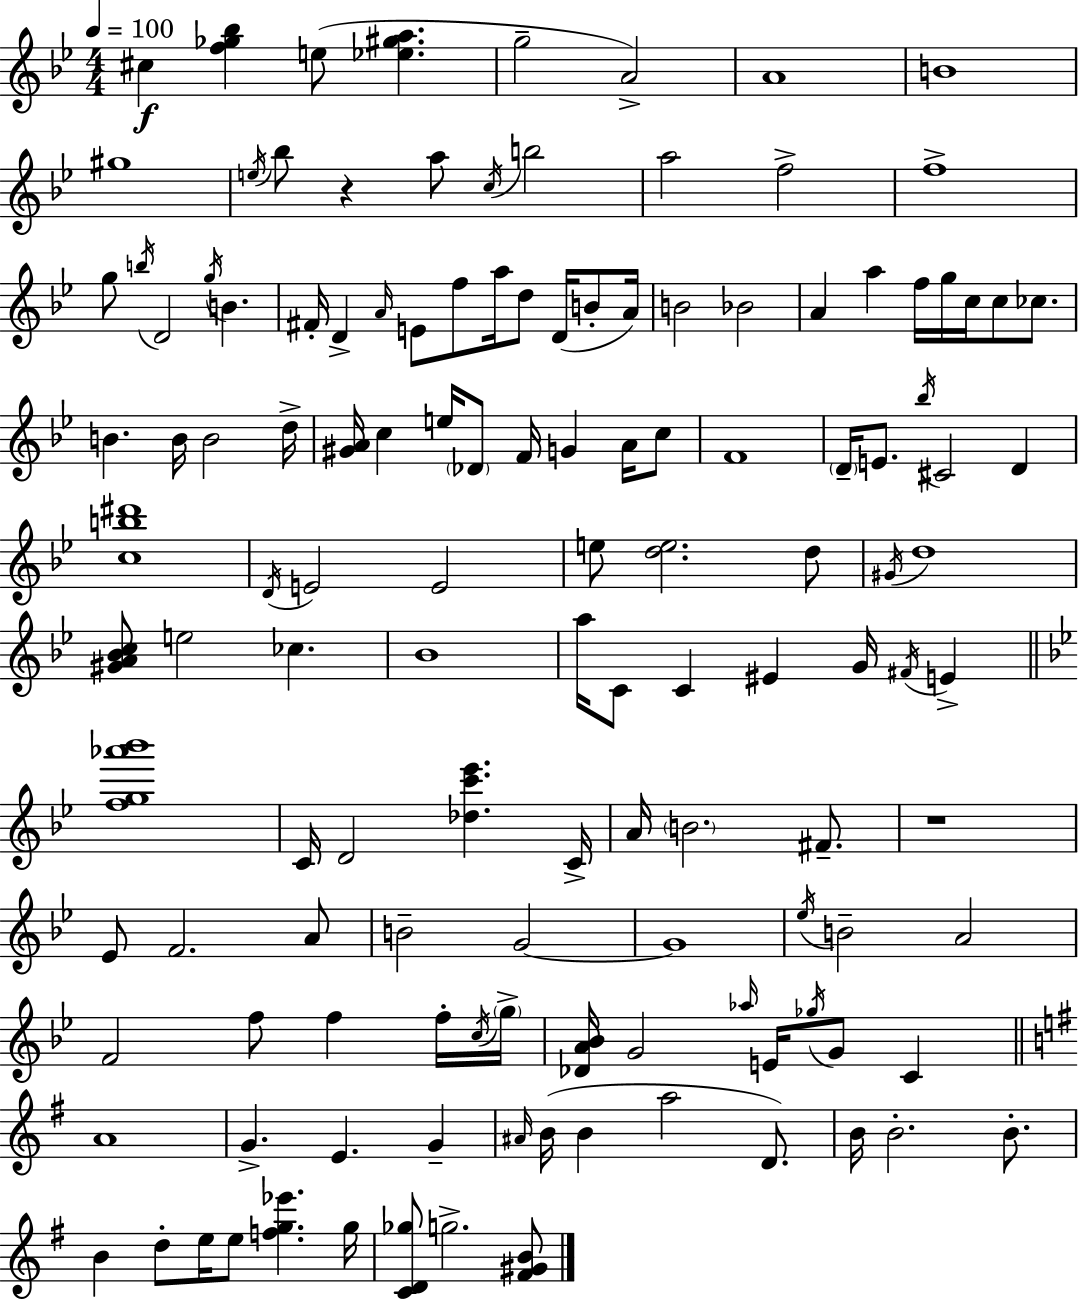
{
  \clef treble
  \numericTimeSignature
  \time 4/4
  \key bes \major
  \tempo 4 = 100
  cis''4\f <f'' ges'' bes''>4 e''8( <ees'' gis'' a''>4. | g''2-- a'2->) | a'1 | b'1 | \break gis''1 | \acciaccatura { e''16 } bes''8 r4 a''8 \acciaccatura { c''16 } b''2 | a''2 f''2-> | f''1-> | \break g''8 \acciaccatura { b''16 } d'2 \acciaccatura { g''16 } b'4. | fis'16-. d'4-> \grace { a'16 } e'8 f''8 a''16 d''8 d'16( b'8-. a'16) | b'2 bes'2 | a'4 a''4 f''16 g''16 c''16 c''8 ces''8. | \break b'4. b'16 b'2 d''16-> | <gis' a'>16 c''4 e''16 \parenthesize des'8 f'16 g'4 a'16 c''8 | f'1 | \parenthesize d'16-- e'8. \acciaccatura { bes''16 } cis'2 d'4 | \break <c'' b'' dis'''>1 | \acciaccatura { d'16 } e'2 e'2 | e''8 <d'' e''>2. d''8 | \acciaccatura { gis'16 } d''1 | \break <gis' a' bes' c''>8 e''2 ces''4. | bes'1 | a''16 c'8 c'4 eis'4 g'16 \acciaccatura { fis'16 } e'4-> | \bar "||" \break \key bes \major <f'' g'' aes''' bes'''>1 | c'16 d'2 <des'' c''' ees'''>4. c'16-> | a'16 \parenthesize b'2. fis'8.-- | r1 | \break ees'8 f'2. a'8 | b'2-- g'2~ | g'1 | \acciaccatura { ees''16 } b'2-- a'2 | \break f'2 f''8 f''4 f''16-. \acciaccatura { c''16 } \parenthesize g''16-> | <des' a' bes'>16 g'2 \grace { aes''16 } e'16 \acciaccatura { ges''16 } g'8 c'4 | \bar "||" \break \key e \minor a'1 | g'4.-> e'4. g'4-- | \grace { ais'16 }( b'16 b'4 a''2 d'8.) | b'16 b'2.-. b'8.-. | \break b'4 d''8-. e''16 e''8 <f'' g'' ees'''>4. g''16 | <c' d' ges''>8 g''2.-> <fis' gis' b'>8 | \bar "|."
}